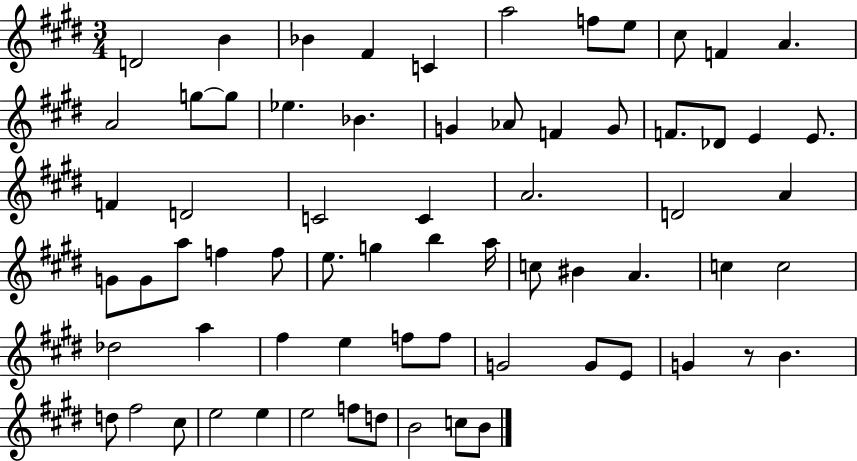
{
  \clef treble
  \numericTimeSignature
  \time 3/4
  \key e \major
  d'2 b'4 | bes'4 fis'4 c'4 | a''2 f''8 e''8 | cis''8 f'4 a'4. | \break a'2 g''8~ g''8 | ees''4. bes'4. | g'4 aes'8 f'4 g'8 | f'8. des'8 e'4 e'8. | \break f'4 d'2 | c'2 c'4 | a'2. | d'2 a'4 | \break g'8 g'8 a''8 f''4 f''8 | e''8. g''4 b''4 a''16 | c''8 bis'4 a'4. | c''4 c''2 | \break des''2 a''4 | fis''4 e''4 f''8 f''8 | g'2 g'8 e'8 | g'4 r8 b'4. | \break d''8 fis''2 cis''8 | e''2 e''4 | e''2 f''8 d''8 | b'2 c''8 b'8 | \break \bar "|."
}